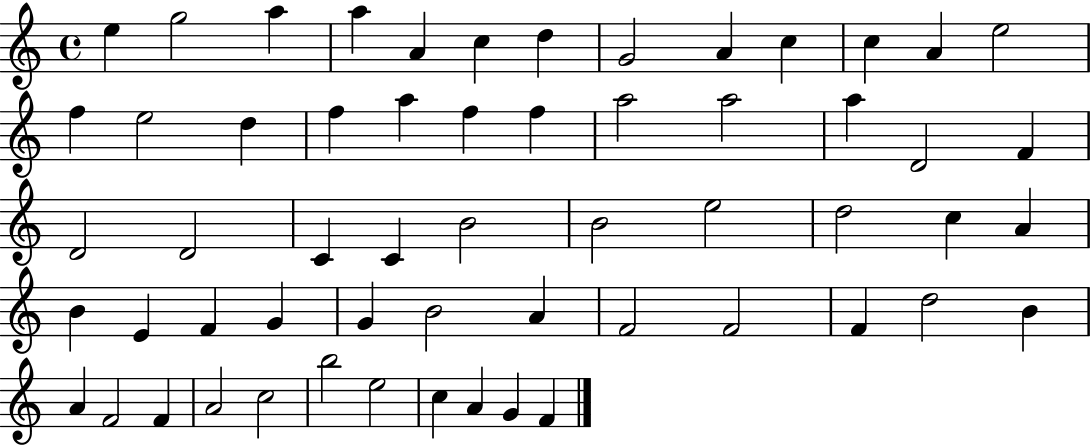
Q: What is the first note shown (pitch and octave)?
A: E5